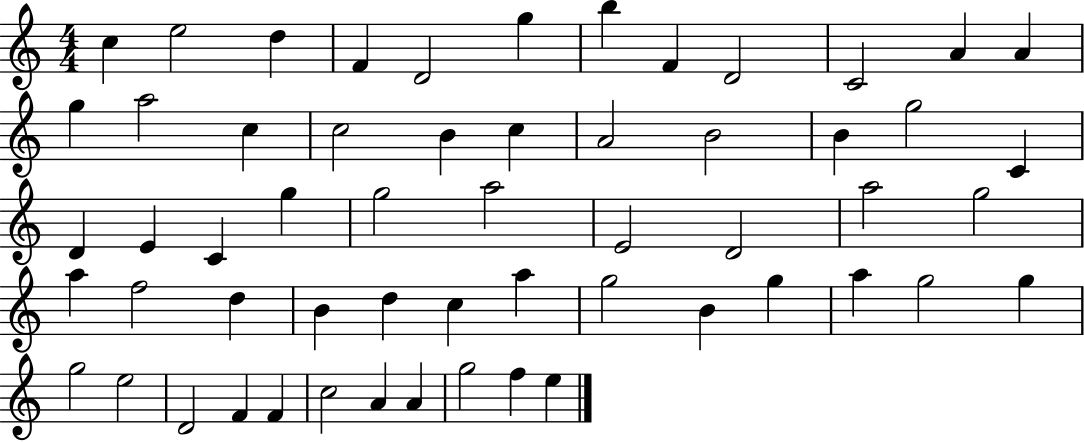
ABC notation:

X:1
T:
M:4/4
L:1/8
K:C
c2 e4 d2 | F2 D4 g2 | b2 F2 D4 | C4 A2 A2 |
g2 a4 c2 | c4 B2 c2 | A4 B4 | B2 g4 C2 |
D2 E2 C2 g2 | g4 a4 | E4 D4 | a4 g4 |
a2 f4 d2 | B2 d2 c2 a2 | g4 B2 g2 | a2 g4 g2 |
g4 e4 | D4 F2 F2 | c4 A2 A2 | g4 f2 e2 |]